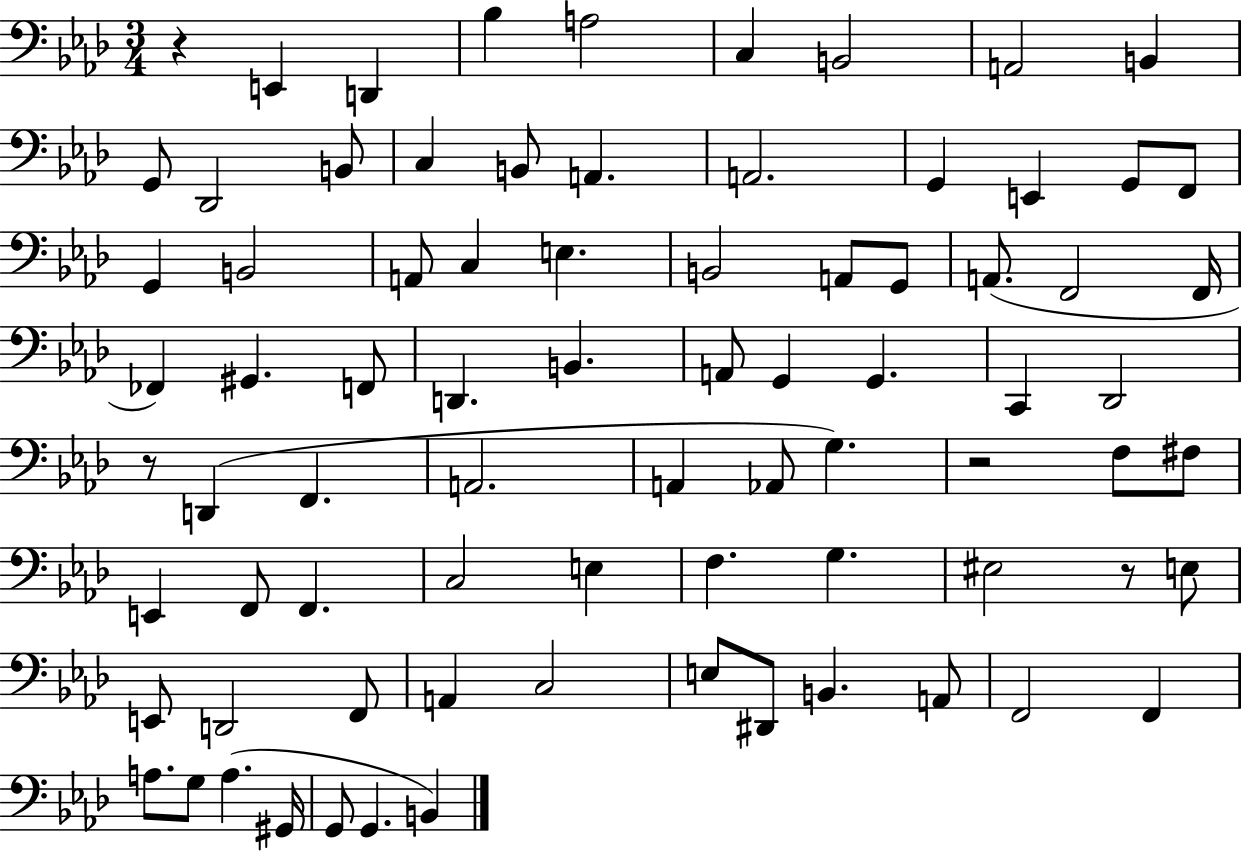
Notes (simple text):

R/q E2/q D2/q Bb3/q A3/h C3/q B2/h A2/h B2/q G2/e Db2/h B2/e C3/q B2/e A2/q. A2/h. G2/q E2/q G2/e F2/e G2/q B2/h A2/e C3/q E3/q. B2/h A2/e G2/e A2/e. F2/h F2/s Fb2/q G#2/q. F2/e D2/q. B2/q. A2/e G2/q G2/q. C2/q Db2/h R/e D2/q F2/q. A2/h. A2/q Ab2/e G3/q. R/h F3/e F#3/e E2/q F2/e F2/q. C3/h E3/q F3/q. G3/q. E#3/h R/e E3/e E2/e D2/h F2/e A2/q C3/h E3/e D#2/e B2/q. A2/e F2/h F2/q A3/e. G3/e A3/q. G#2/s G2/e G2/q. B2/q